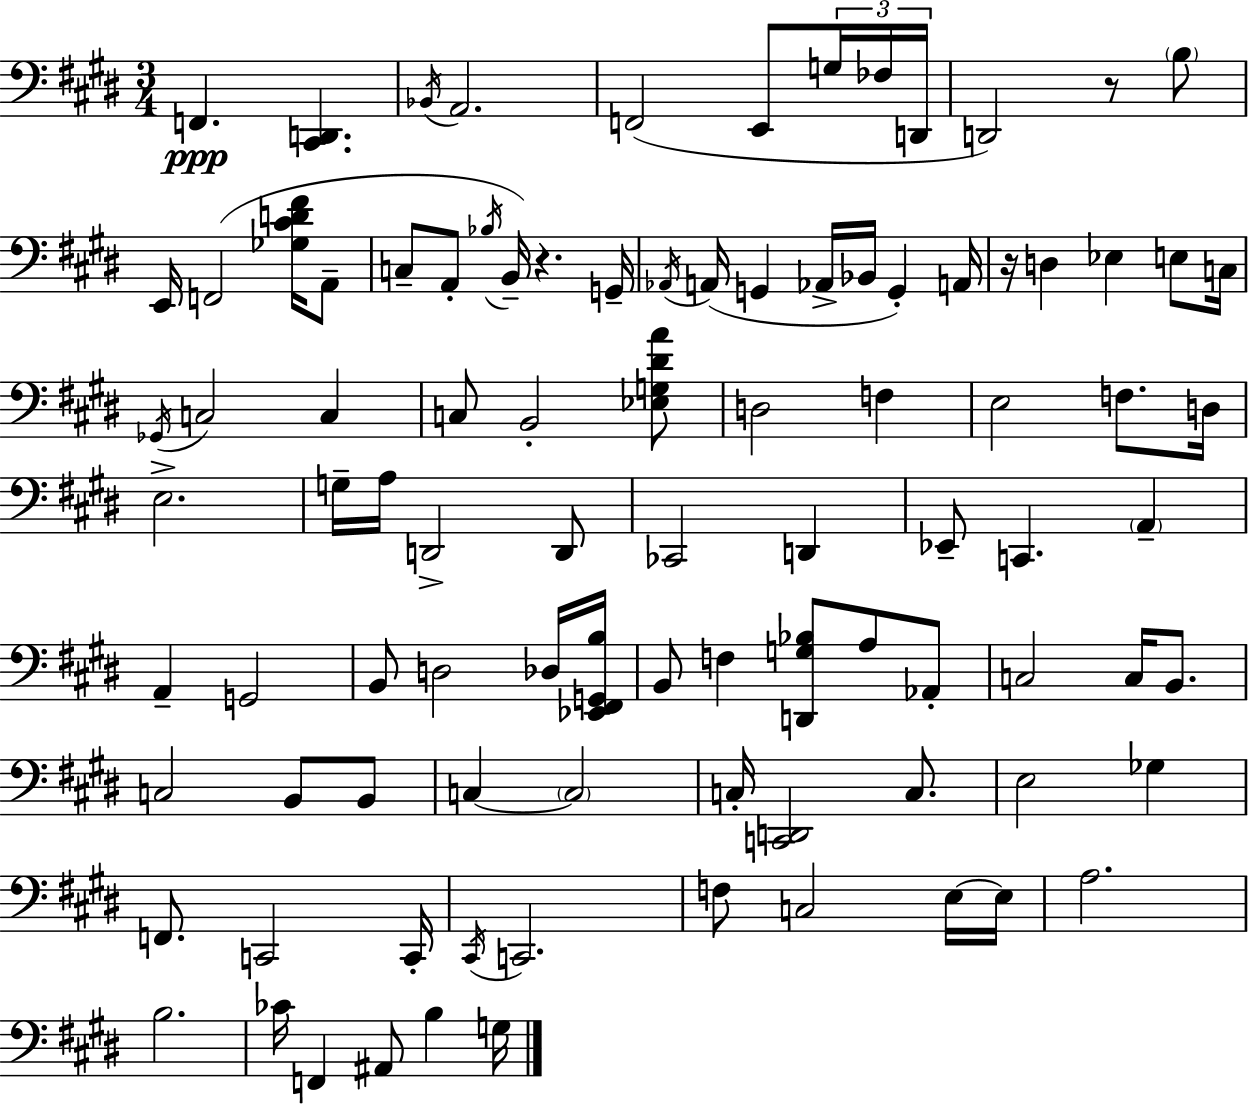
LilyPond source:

{
  \clef bass
  \numericTimeSignature
  \time 3/4
  \key e \major
  f,4.\ppp <cis, d,>4. | \acciaccatura { bes,16 } a,2. | f,2( e,8 \tuplet 3/2 { g16 fes16 d,16 } | d,2) r8 \parenthesize b8 | \break e,16 f,2( <ges cis' d' fis'>16 a,8-- | c8-- a,8-. \acciaccatura { bes16 }) b,16-- r4. g,16-- | \acciaccatura { aes,16 }( a,16 g,4 aes,16-> bes,16 g,4-.) a,16 | r16 d4 ees4 e8 c16 | \break \acciaccatura { ges,16 } c2 c4 | c8 b,2-. <ees g dis' a'>8 | d2 f4 | e2 f8. d16 | \break e2.-> | g16-- a16 d,2-> d,8 | ces,2 d,4 | ees,8-- c,4. \parenthesize a,4-- | \break a,4-- g,2 | b,8 d2 des16 <ees, fis, g, b>16 | b,8 f4 <d, g bes>8 a8 aes,8-. | c2 c16 b,8. | \break c2 b,8 b,8 | c4~ \parenthesize c2 | c16-. <c, d,>2 c8. | e2 ges4 | \break f,8. c,2 c,16-. | \acciaccatura { cis,16 } c,2. | f8 c2 e16~ e16 | a2. | \break b2. | ces'16 f,4 ais,8 b4 g16 | \bar "|."
}